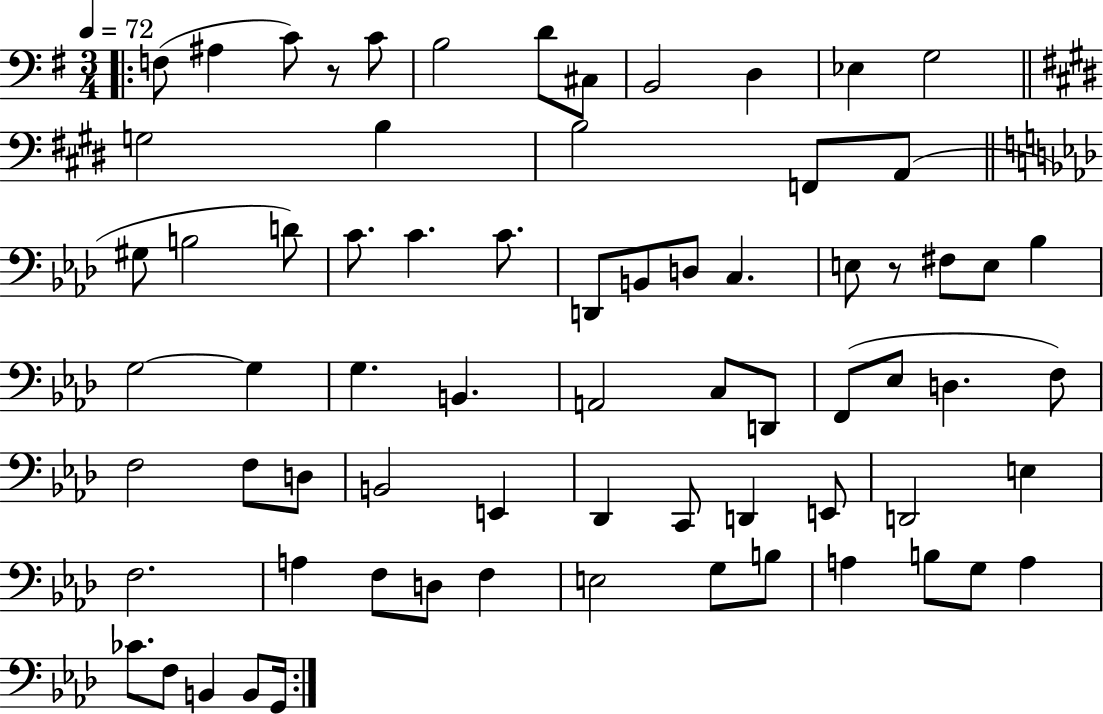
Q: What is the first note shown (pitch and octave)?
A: F3